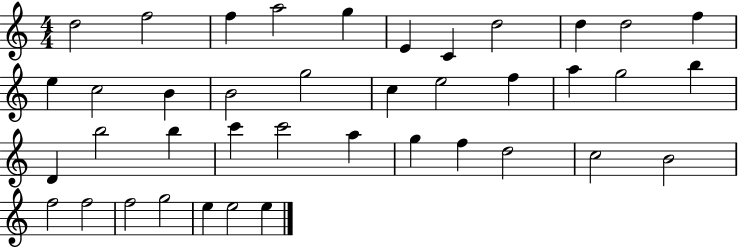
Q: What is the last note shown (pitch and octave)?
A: E5